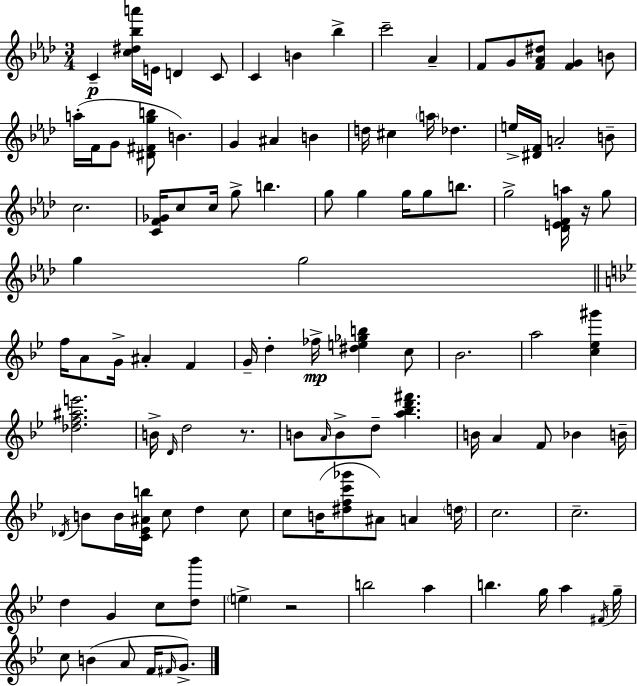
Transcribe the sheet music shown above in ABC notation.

X:1
T:
M:3/4
L:1/8
K:Ab
!p!!tenuto!C2 [c^db=a']/2 =E/2 =D2 C | C2 =B2 !accent!_b2 | !tenuto!c'4 !tenuto!A2 | F G [FA^d] [FG]2 =B |
(.=a/2 F/2 G [^D^Fg=b] =B3) | G2 ^A2 =B2 | =d/2 ^c2 =a/2 _d3 | !accent!=e/2 [^DF]/2 .=A4 !tenuto!=B |
c6 | [CF_G]/2 c c/2 !accent!=g =b3 | g g2 g/2 g =b3/2 | !accent!g4 [D=EF=a]/2 z/2 g |
g2 g4 ||
K:Bb
f/2 A !accent!G/2 .^A2 F2 | !tenuto!G/2 .d2 !mp!!accent!_f/2 [^d=e_g=b]2 c | B6 | a4 [ce^g']2 |
[_df^a=e']6 | !accent!=B/2 {D/2} d4 z3/2 | =B {A/2} !accent!=B !tenuto!d [a_bd'^f']3 | =B/2 A2 F _B2 !tenuto!=B/2 |
{/_D/2} =B =B/2 [CE^A=b]/2 c =d2 c | c (=B/2 [^dfc'_g'] ^A) =A2 =d/2 | c6 | !tenuto!c6 |
d2 G2 c [db'] | !accent!=e2 z4 | =b4 a2 | =b3 g/2 a2 {/^F/2} !tenuto!g/2 |
c (=B2 A F/2 {^F/2} !accent!G3/2) |]